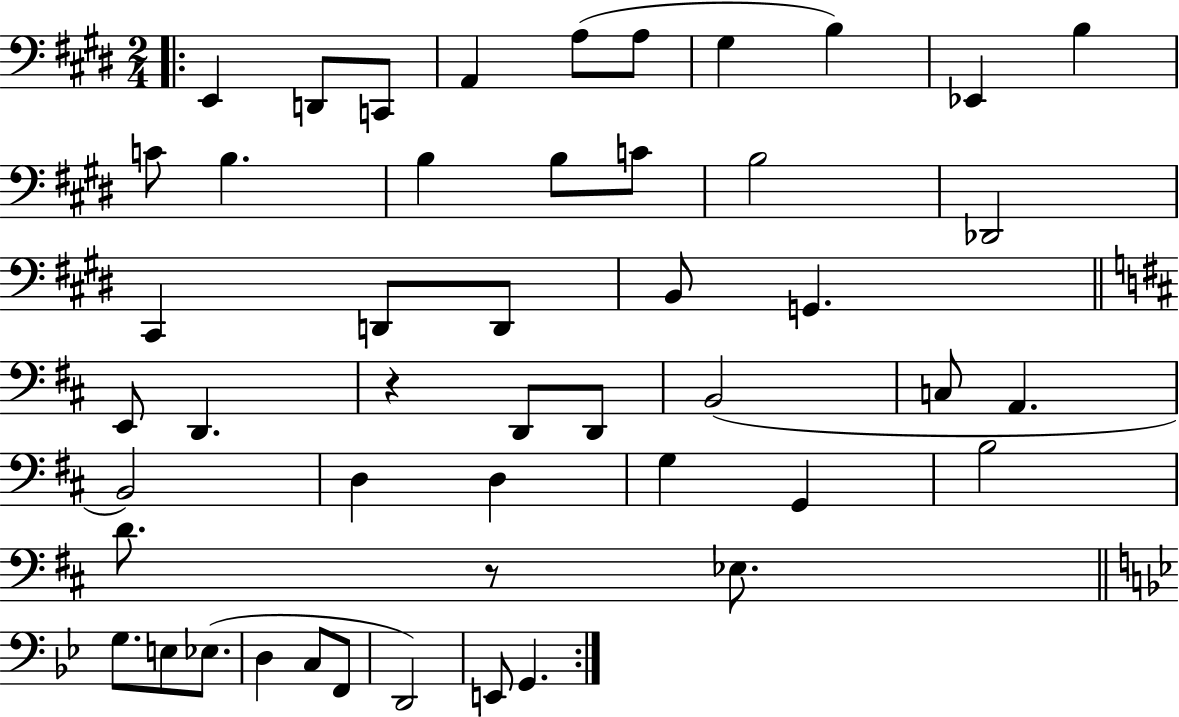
E2/q D2/e C2/e A2/q A3/e A3/e G#3/q B3/q Eb2/q B3/q C4/e B3/q. B3/q B3/e C4/e B3/h Db2/h C#2/q D2/e D2/e B2/e G2/q. E2/e D2/q. R/q D2/e D2/e B2/h C3/e A2/q. B2/h D3/q D3/q G3/q G2/q B3/h D4/e. R/e Eb3/e. G3/e. E3/e Eb3/e. D3/q C3/e F2/e D2/h E2/e G2/q.